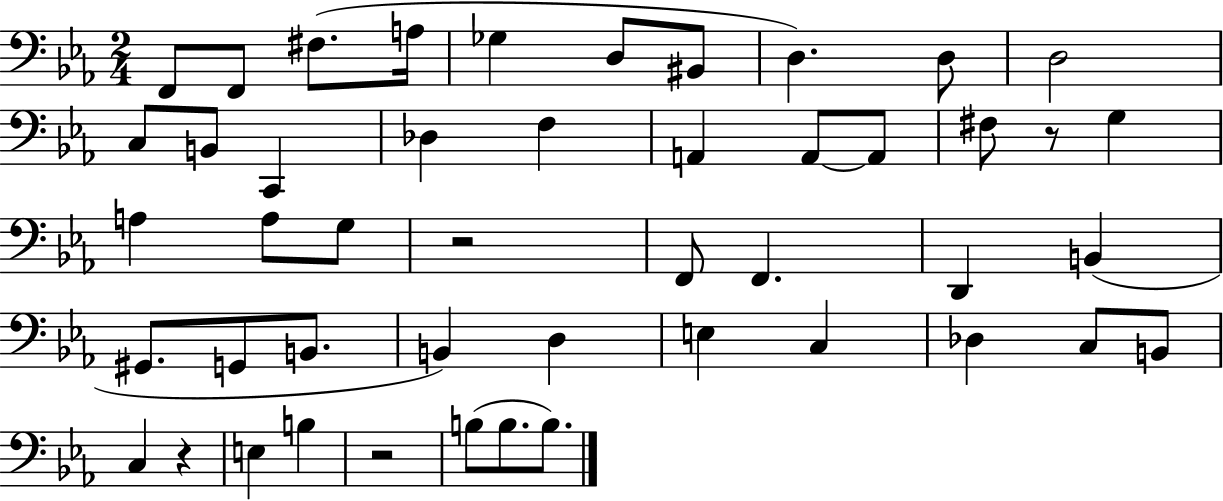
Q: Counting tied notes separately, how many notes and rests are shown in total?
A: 47